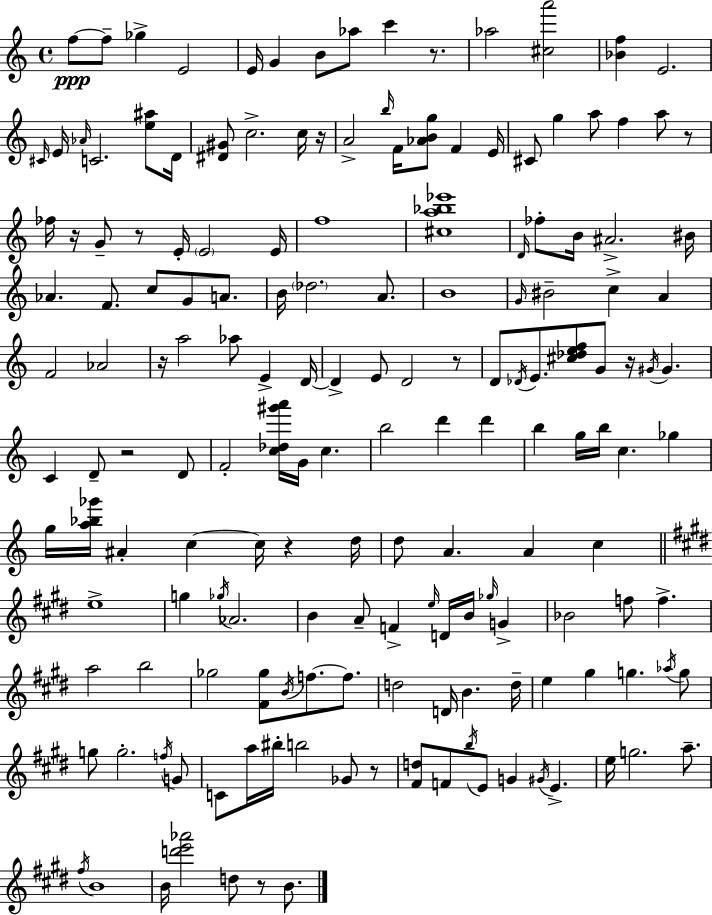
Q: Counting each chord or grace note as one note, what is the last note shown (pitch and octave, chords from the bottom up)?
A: B4